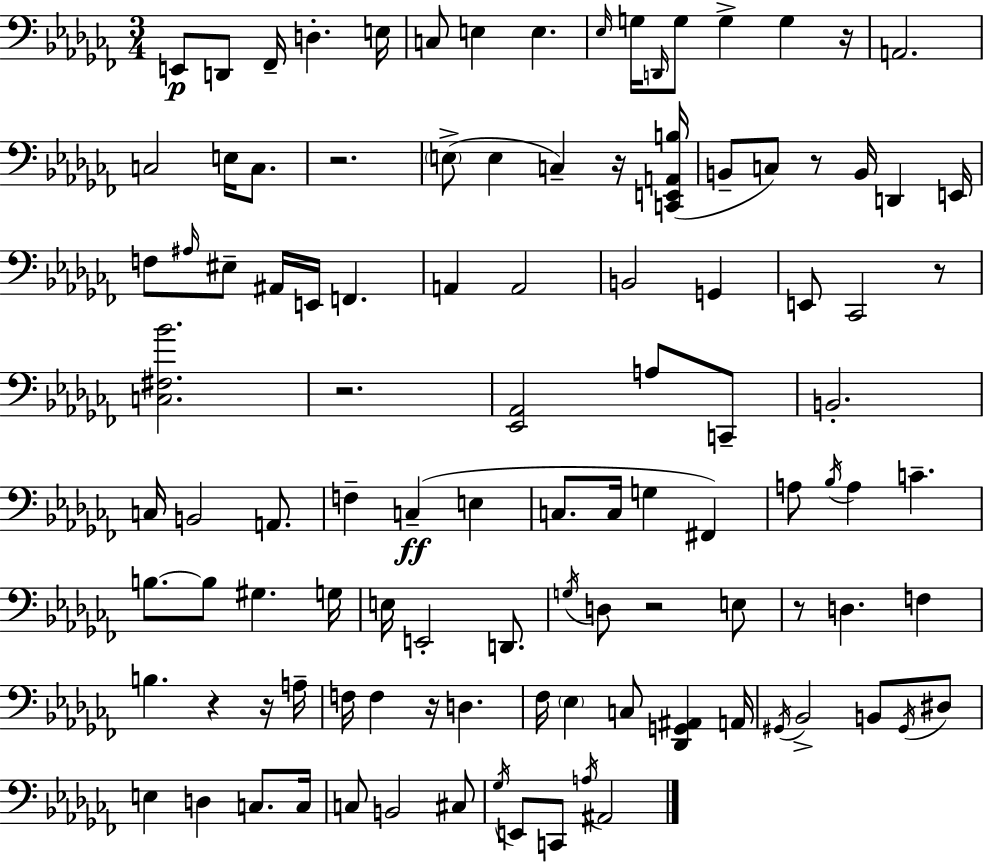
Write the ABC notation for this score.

X:1
T:
M:3/4
L:1/8
K:Abm clef=bass
!p!=E,, =D,, !tenuto!F,,/2 .=D,3 =E,/2 | =C, =E,2 =E,3 | {E,/2} =G,/2 {=D,,/2} =G, !accent!=G,2 =G,2 z/2 | =A,,6 |
=C,4 =E,/2 =C,3/2 | z6 | (!accent!=E, =E,2 !tenuto!=C,2) z/2 ([=C,,=E,,=A,,=B,]/2 | !tenuto!=B,, =C,) z =B,,/2 =D,,2 =E,,/2 |
=F, {^A,/2} !tenuto!^E, ^A,,/2 =E,,/2 =F,,3 | =A,,2 =A,,4 | =B,,4 =G,,2 | =E,, C,,4 z |
[=C,^F,B]6 | z6 | [E,,A,,]4 =A, !tenuto!=C,, | .=B,,6 |
=C,/2 =B,,4 =A,,3/2 | !tenuto!=F,2 (!ff!!tenuto!=C,2 =E,2 | =C,3/2 =C,/2 =G,2 ^F,,2) | =A, {/B,/2} =A,2 !tenuto!=C3 |
=B,3/2- =B, ^G,3 =G,/2 | =E,/2 .=E,,4 =D,,3/2 | {/=G,/2} =D, z4 =E, | z =D,3 =F,2 |
=B,3 z2 z/2 !tenuto!=A,/2 | =F,/2 =F,2 z/2 =D,3 | F,/2 E,2 =C, [D,,=G,,^A,,]2 =A,,/2 | {/^G,,/2} !accent!B,,4 =B,, {/^G,,/2} ^D, |
=E,2 =D,2 =C,3/2 =C,/2 | =C, =B,,4 ^C, | {/G,/2} =E,, =C,, {/=A,/2} ^A,,4 |]